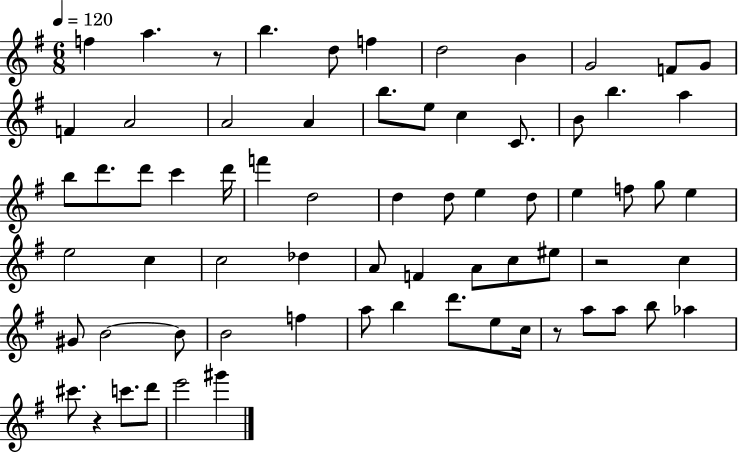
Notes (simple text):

F5/q A5/q. R/e B5/q. D5/e F5/q D5/h B4/q G4/h F4/e G4/e F4/q A4/h A4/h A4/q B5/e. E5/e C5/q C4/e. B4/e B5/q. A5/q B5/e D6/e. D6/e C6/q D6/s F6/q D5/h D5/q D5/e E5/q D5/e E5/q F5/e G5/e E5/q E5/h C5/q C5/h Db5/q A4/e F4/q A4/e C5/e E#5/e R/h C5/q G#4/e B4/h B4/e B4/h F5/q A5/e B5/q D6/e. E5/e C5/s R/e A5/e A5/e B5/e Ab5/q C#6/e. R/q C6/e. D6/e E6/h G#6/q